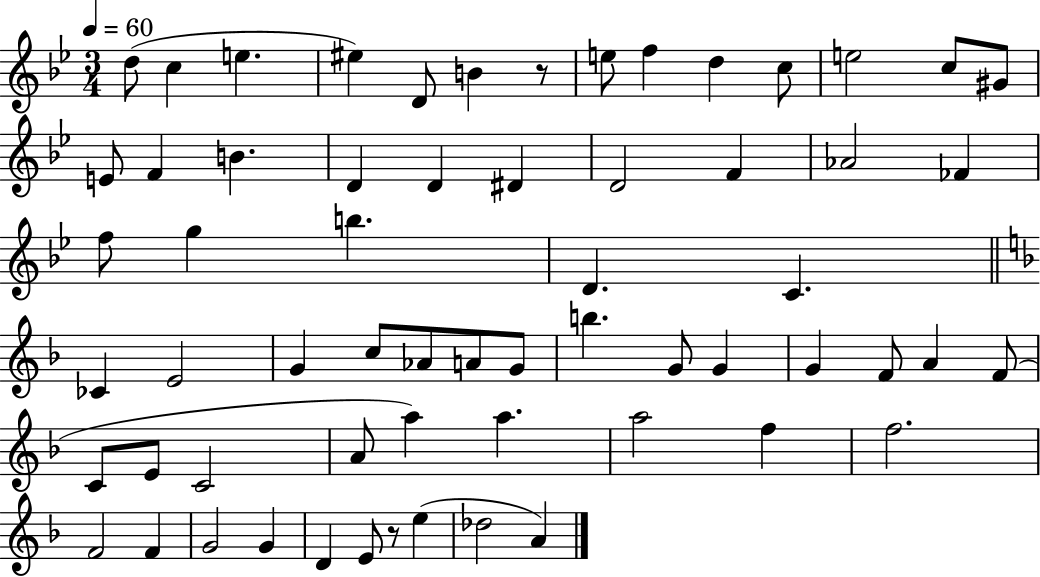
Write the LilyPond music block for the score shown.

{
  \clef treble
  \numericTimeSignature
  \time 3/4
  \key bes \major
  \tempo 4 = 60
  d''8( c''4 e''4. | eis''4) d'8 b'4 r8 | e''8 f''4 d''4 c''8 | e''2 c''8 gis'8 | \break e'8 f'4 b'4. | d'4 d'4 dis'4 | d'2 f'4 | aes'2 fes'4 | \break f''8 g''4 b''4. | d'4. c'4. | \bar "||" \break \key d \minor ces'4 e'2 | g'4 c''8 aes'8 a'8 g'8 | b''4. g'8 g'4 | g'4 f'8 a'4 f'8( | \break c'8 e'8 c'2 | a'8 a''4) a''4. | a''2 f''4 | f''2. | \break f'2 f'4 | g'2 g'4 | d'4 e'8 r8 e''4( | des''2 a'4) | \break \bar "|."
}